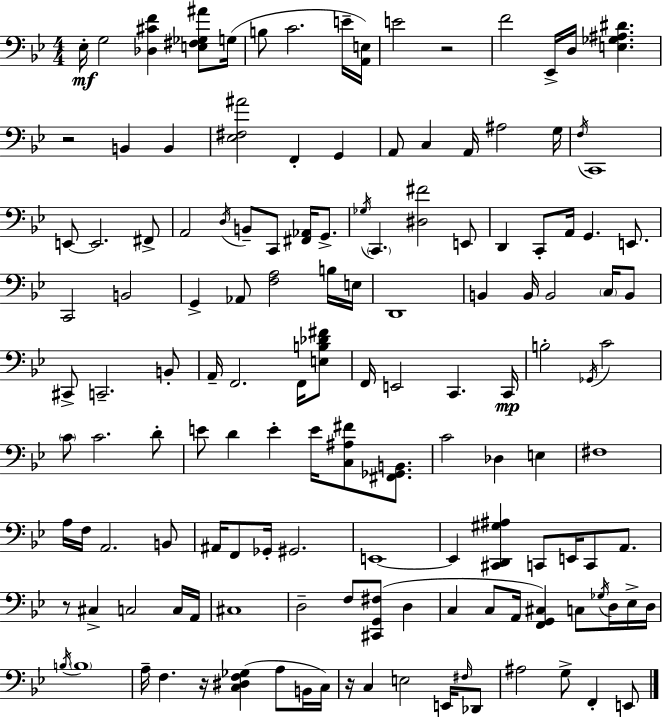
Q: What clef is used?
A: bass